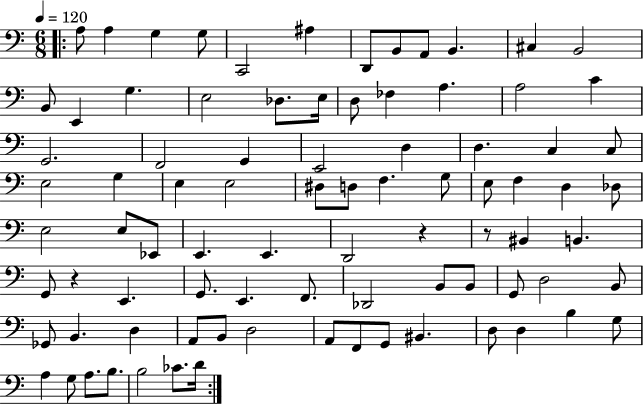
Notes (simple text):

A3/e A3/q G3/q G3/e C2/h A#3/q D2/e B2/e A2/e B2/q. C#3/q B2/h B2/e E2/q G3/q. E3/h Db3/e. E3/s D3/e Fb3/q A3/q. A3/h C4/q G2/h. F2/h G2/q E2/h D3/q D3/q. C3/q C3/e E3/h G3/q E3/q E3/h D#3/e D3/e F3/q. G3/e E3/e F3/q D3/q Db3/e E3/h E3/e Eb2/e E2/q. E2/q. D2/h R/q R/e B#2/q B2/q. G2/e R/q E2/q. G2/e. E2/q. F2/e. Db2/h B2/e B2/e G2/e D3/h B2/e Gb2/e B2/q. D3/q A2/e B2/e D3/h A2/e F2/e G2/e B#2/q. D3/e D3/q B3/q G3/e A3/q G3/e A3/e. B3/e. B3/h Cb4/e. D4/s